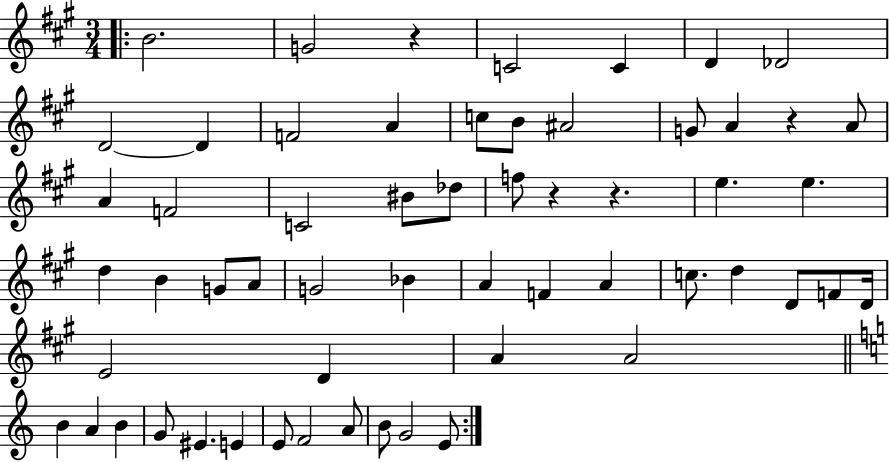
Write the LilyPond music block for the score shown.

{
  \clef treble
  \numericTimeSignature
  \time 3/4
  \key a \major
  \repeat volta 2 { \bar ".|:" b'2. | g'2 r4 | c'2 c'4 | d'4 des'2 | \break d'2~ d'4 | f'2 a'4 | c''8 b'8 ais'2 | g'8 a'4 r4 a'8 | \break a'4 f'2 | c'2 bis'8 des''8 | f''8 r4 r4. | e''4. e''4. | \break d''4 b'4 g'8 a'8 | g'2 bes'4 | a'4 f'4 a'4 | c''8. d''4 d'8 f'8 d'16 | \break e'2 d'4 | a'4 a'2 | \bar "||" \break \key c \major b'4 a'4 b'4 | g'8 eis'4. e'4 | e'8 f'2 a'8 | b'8 g'2 e'8 | \break }
}